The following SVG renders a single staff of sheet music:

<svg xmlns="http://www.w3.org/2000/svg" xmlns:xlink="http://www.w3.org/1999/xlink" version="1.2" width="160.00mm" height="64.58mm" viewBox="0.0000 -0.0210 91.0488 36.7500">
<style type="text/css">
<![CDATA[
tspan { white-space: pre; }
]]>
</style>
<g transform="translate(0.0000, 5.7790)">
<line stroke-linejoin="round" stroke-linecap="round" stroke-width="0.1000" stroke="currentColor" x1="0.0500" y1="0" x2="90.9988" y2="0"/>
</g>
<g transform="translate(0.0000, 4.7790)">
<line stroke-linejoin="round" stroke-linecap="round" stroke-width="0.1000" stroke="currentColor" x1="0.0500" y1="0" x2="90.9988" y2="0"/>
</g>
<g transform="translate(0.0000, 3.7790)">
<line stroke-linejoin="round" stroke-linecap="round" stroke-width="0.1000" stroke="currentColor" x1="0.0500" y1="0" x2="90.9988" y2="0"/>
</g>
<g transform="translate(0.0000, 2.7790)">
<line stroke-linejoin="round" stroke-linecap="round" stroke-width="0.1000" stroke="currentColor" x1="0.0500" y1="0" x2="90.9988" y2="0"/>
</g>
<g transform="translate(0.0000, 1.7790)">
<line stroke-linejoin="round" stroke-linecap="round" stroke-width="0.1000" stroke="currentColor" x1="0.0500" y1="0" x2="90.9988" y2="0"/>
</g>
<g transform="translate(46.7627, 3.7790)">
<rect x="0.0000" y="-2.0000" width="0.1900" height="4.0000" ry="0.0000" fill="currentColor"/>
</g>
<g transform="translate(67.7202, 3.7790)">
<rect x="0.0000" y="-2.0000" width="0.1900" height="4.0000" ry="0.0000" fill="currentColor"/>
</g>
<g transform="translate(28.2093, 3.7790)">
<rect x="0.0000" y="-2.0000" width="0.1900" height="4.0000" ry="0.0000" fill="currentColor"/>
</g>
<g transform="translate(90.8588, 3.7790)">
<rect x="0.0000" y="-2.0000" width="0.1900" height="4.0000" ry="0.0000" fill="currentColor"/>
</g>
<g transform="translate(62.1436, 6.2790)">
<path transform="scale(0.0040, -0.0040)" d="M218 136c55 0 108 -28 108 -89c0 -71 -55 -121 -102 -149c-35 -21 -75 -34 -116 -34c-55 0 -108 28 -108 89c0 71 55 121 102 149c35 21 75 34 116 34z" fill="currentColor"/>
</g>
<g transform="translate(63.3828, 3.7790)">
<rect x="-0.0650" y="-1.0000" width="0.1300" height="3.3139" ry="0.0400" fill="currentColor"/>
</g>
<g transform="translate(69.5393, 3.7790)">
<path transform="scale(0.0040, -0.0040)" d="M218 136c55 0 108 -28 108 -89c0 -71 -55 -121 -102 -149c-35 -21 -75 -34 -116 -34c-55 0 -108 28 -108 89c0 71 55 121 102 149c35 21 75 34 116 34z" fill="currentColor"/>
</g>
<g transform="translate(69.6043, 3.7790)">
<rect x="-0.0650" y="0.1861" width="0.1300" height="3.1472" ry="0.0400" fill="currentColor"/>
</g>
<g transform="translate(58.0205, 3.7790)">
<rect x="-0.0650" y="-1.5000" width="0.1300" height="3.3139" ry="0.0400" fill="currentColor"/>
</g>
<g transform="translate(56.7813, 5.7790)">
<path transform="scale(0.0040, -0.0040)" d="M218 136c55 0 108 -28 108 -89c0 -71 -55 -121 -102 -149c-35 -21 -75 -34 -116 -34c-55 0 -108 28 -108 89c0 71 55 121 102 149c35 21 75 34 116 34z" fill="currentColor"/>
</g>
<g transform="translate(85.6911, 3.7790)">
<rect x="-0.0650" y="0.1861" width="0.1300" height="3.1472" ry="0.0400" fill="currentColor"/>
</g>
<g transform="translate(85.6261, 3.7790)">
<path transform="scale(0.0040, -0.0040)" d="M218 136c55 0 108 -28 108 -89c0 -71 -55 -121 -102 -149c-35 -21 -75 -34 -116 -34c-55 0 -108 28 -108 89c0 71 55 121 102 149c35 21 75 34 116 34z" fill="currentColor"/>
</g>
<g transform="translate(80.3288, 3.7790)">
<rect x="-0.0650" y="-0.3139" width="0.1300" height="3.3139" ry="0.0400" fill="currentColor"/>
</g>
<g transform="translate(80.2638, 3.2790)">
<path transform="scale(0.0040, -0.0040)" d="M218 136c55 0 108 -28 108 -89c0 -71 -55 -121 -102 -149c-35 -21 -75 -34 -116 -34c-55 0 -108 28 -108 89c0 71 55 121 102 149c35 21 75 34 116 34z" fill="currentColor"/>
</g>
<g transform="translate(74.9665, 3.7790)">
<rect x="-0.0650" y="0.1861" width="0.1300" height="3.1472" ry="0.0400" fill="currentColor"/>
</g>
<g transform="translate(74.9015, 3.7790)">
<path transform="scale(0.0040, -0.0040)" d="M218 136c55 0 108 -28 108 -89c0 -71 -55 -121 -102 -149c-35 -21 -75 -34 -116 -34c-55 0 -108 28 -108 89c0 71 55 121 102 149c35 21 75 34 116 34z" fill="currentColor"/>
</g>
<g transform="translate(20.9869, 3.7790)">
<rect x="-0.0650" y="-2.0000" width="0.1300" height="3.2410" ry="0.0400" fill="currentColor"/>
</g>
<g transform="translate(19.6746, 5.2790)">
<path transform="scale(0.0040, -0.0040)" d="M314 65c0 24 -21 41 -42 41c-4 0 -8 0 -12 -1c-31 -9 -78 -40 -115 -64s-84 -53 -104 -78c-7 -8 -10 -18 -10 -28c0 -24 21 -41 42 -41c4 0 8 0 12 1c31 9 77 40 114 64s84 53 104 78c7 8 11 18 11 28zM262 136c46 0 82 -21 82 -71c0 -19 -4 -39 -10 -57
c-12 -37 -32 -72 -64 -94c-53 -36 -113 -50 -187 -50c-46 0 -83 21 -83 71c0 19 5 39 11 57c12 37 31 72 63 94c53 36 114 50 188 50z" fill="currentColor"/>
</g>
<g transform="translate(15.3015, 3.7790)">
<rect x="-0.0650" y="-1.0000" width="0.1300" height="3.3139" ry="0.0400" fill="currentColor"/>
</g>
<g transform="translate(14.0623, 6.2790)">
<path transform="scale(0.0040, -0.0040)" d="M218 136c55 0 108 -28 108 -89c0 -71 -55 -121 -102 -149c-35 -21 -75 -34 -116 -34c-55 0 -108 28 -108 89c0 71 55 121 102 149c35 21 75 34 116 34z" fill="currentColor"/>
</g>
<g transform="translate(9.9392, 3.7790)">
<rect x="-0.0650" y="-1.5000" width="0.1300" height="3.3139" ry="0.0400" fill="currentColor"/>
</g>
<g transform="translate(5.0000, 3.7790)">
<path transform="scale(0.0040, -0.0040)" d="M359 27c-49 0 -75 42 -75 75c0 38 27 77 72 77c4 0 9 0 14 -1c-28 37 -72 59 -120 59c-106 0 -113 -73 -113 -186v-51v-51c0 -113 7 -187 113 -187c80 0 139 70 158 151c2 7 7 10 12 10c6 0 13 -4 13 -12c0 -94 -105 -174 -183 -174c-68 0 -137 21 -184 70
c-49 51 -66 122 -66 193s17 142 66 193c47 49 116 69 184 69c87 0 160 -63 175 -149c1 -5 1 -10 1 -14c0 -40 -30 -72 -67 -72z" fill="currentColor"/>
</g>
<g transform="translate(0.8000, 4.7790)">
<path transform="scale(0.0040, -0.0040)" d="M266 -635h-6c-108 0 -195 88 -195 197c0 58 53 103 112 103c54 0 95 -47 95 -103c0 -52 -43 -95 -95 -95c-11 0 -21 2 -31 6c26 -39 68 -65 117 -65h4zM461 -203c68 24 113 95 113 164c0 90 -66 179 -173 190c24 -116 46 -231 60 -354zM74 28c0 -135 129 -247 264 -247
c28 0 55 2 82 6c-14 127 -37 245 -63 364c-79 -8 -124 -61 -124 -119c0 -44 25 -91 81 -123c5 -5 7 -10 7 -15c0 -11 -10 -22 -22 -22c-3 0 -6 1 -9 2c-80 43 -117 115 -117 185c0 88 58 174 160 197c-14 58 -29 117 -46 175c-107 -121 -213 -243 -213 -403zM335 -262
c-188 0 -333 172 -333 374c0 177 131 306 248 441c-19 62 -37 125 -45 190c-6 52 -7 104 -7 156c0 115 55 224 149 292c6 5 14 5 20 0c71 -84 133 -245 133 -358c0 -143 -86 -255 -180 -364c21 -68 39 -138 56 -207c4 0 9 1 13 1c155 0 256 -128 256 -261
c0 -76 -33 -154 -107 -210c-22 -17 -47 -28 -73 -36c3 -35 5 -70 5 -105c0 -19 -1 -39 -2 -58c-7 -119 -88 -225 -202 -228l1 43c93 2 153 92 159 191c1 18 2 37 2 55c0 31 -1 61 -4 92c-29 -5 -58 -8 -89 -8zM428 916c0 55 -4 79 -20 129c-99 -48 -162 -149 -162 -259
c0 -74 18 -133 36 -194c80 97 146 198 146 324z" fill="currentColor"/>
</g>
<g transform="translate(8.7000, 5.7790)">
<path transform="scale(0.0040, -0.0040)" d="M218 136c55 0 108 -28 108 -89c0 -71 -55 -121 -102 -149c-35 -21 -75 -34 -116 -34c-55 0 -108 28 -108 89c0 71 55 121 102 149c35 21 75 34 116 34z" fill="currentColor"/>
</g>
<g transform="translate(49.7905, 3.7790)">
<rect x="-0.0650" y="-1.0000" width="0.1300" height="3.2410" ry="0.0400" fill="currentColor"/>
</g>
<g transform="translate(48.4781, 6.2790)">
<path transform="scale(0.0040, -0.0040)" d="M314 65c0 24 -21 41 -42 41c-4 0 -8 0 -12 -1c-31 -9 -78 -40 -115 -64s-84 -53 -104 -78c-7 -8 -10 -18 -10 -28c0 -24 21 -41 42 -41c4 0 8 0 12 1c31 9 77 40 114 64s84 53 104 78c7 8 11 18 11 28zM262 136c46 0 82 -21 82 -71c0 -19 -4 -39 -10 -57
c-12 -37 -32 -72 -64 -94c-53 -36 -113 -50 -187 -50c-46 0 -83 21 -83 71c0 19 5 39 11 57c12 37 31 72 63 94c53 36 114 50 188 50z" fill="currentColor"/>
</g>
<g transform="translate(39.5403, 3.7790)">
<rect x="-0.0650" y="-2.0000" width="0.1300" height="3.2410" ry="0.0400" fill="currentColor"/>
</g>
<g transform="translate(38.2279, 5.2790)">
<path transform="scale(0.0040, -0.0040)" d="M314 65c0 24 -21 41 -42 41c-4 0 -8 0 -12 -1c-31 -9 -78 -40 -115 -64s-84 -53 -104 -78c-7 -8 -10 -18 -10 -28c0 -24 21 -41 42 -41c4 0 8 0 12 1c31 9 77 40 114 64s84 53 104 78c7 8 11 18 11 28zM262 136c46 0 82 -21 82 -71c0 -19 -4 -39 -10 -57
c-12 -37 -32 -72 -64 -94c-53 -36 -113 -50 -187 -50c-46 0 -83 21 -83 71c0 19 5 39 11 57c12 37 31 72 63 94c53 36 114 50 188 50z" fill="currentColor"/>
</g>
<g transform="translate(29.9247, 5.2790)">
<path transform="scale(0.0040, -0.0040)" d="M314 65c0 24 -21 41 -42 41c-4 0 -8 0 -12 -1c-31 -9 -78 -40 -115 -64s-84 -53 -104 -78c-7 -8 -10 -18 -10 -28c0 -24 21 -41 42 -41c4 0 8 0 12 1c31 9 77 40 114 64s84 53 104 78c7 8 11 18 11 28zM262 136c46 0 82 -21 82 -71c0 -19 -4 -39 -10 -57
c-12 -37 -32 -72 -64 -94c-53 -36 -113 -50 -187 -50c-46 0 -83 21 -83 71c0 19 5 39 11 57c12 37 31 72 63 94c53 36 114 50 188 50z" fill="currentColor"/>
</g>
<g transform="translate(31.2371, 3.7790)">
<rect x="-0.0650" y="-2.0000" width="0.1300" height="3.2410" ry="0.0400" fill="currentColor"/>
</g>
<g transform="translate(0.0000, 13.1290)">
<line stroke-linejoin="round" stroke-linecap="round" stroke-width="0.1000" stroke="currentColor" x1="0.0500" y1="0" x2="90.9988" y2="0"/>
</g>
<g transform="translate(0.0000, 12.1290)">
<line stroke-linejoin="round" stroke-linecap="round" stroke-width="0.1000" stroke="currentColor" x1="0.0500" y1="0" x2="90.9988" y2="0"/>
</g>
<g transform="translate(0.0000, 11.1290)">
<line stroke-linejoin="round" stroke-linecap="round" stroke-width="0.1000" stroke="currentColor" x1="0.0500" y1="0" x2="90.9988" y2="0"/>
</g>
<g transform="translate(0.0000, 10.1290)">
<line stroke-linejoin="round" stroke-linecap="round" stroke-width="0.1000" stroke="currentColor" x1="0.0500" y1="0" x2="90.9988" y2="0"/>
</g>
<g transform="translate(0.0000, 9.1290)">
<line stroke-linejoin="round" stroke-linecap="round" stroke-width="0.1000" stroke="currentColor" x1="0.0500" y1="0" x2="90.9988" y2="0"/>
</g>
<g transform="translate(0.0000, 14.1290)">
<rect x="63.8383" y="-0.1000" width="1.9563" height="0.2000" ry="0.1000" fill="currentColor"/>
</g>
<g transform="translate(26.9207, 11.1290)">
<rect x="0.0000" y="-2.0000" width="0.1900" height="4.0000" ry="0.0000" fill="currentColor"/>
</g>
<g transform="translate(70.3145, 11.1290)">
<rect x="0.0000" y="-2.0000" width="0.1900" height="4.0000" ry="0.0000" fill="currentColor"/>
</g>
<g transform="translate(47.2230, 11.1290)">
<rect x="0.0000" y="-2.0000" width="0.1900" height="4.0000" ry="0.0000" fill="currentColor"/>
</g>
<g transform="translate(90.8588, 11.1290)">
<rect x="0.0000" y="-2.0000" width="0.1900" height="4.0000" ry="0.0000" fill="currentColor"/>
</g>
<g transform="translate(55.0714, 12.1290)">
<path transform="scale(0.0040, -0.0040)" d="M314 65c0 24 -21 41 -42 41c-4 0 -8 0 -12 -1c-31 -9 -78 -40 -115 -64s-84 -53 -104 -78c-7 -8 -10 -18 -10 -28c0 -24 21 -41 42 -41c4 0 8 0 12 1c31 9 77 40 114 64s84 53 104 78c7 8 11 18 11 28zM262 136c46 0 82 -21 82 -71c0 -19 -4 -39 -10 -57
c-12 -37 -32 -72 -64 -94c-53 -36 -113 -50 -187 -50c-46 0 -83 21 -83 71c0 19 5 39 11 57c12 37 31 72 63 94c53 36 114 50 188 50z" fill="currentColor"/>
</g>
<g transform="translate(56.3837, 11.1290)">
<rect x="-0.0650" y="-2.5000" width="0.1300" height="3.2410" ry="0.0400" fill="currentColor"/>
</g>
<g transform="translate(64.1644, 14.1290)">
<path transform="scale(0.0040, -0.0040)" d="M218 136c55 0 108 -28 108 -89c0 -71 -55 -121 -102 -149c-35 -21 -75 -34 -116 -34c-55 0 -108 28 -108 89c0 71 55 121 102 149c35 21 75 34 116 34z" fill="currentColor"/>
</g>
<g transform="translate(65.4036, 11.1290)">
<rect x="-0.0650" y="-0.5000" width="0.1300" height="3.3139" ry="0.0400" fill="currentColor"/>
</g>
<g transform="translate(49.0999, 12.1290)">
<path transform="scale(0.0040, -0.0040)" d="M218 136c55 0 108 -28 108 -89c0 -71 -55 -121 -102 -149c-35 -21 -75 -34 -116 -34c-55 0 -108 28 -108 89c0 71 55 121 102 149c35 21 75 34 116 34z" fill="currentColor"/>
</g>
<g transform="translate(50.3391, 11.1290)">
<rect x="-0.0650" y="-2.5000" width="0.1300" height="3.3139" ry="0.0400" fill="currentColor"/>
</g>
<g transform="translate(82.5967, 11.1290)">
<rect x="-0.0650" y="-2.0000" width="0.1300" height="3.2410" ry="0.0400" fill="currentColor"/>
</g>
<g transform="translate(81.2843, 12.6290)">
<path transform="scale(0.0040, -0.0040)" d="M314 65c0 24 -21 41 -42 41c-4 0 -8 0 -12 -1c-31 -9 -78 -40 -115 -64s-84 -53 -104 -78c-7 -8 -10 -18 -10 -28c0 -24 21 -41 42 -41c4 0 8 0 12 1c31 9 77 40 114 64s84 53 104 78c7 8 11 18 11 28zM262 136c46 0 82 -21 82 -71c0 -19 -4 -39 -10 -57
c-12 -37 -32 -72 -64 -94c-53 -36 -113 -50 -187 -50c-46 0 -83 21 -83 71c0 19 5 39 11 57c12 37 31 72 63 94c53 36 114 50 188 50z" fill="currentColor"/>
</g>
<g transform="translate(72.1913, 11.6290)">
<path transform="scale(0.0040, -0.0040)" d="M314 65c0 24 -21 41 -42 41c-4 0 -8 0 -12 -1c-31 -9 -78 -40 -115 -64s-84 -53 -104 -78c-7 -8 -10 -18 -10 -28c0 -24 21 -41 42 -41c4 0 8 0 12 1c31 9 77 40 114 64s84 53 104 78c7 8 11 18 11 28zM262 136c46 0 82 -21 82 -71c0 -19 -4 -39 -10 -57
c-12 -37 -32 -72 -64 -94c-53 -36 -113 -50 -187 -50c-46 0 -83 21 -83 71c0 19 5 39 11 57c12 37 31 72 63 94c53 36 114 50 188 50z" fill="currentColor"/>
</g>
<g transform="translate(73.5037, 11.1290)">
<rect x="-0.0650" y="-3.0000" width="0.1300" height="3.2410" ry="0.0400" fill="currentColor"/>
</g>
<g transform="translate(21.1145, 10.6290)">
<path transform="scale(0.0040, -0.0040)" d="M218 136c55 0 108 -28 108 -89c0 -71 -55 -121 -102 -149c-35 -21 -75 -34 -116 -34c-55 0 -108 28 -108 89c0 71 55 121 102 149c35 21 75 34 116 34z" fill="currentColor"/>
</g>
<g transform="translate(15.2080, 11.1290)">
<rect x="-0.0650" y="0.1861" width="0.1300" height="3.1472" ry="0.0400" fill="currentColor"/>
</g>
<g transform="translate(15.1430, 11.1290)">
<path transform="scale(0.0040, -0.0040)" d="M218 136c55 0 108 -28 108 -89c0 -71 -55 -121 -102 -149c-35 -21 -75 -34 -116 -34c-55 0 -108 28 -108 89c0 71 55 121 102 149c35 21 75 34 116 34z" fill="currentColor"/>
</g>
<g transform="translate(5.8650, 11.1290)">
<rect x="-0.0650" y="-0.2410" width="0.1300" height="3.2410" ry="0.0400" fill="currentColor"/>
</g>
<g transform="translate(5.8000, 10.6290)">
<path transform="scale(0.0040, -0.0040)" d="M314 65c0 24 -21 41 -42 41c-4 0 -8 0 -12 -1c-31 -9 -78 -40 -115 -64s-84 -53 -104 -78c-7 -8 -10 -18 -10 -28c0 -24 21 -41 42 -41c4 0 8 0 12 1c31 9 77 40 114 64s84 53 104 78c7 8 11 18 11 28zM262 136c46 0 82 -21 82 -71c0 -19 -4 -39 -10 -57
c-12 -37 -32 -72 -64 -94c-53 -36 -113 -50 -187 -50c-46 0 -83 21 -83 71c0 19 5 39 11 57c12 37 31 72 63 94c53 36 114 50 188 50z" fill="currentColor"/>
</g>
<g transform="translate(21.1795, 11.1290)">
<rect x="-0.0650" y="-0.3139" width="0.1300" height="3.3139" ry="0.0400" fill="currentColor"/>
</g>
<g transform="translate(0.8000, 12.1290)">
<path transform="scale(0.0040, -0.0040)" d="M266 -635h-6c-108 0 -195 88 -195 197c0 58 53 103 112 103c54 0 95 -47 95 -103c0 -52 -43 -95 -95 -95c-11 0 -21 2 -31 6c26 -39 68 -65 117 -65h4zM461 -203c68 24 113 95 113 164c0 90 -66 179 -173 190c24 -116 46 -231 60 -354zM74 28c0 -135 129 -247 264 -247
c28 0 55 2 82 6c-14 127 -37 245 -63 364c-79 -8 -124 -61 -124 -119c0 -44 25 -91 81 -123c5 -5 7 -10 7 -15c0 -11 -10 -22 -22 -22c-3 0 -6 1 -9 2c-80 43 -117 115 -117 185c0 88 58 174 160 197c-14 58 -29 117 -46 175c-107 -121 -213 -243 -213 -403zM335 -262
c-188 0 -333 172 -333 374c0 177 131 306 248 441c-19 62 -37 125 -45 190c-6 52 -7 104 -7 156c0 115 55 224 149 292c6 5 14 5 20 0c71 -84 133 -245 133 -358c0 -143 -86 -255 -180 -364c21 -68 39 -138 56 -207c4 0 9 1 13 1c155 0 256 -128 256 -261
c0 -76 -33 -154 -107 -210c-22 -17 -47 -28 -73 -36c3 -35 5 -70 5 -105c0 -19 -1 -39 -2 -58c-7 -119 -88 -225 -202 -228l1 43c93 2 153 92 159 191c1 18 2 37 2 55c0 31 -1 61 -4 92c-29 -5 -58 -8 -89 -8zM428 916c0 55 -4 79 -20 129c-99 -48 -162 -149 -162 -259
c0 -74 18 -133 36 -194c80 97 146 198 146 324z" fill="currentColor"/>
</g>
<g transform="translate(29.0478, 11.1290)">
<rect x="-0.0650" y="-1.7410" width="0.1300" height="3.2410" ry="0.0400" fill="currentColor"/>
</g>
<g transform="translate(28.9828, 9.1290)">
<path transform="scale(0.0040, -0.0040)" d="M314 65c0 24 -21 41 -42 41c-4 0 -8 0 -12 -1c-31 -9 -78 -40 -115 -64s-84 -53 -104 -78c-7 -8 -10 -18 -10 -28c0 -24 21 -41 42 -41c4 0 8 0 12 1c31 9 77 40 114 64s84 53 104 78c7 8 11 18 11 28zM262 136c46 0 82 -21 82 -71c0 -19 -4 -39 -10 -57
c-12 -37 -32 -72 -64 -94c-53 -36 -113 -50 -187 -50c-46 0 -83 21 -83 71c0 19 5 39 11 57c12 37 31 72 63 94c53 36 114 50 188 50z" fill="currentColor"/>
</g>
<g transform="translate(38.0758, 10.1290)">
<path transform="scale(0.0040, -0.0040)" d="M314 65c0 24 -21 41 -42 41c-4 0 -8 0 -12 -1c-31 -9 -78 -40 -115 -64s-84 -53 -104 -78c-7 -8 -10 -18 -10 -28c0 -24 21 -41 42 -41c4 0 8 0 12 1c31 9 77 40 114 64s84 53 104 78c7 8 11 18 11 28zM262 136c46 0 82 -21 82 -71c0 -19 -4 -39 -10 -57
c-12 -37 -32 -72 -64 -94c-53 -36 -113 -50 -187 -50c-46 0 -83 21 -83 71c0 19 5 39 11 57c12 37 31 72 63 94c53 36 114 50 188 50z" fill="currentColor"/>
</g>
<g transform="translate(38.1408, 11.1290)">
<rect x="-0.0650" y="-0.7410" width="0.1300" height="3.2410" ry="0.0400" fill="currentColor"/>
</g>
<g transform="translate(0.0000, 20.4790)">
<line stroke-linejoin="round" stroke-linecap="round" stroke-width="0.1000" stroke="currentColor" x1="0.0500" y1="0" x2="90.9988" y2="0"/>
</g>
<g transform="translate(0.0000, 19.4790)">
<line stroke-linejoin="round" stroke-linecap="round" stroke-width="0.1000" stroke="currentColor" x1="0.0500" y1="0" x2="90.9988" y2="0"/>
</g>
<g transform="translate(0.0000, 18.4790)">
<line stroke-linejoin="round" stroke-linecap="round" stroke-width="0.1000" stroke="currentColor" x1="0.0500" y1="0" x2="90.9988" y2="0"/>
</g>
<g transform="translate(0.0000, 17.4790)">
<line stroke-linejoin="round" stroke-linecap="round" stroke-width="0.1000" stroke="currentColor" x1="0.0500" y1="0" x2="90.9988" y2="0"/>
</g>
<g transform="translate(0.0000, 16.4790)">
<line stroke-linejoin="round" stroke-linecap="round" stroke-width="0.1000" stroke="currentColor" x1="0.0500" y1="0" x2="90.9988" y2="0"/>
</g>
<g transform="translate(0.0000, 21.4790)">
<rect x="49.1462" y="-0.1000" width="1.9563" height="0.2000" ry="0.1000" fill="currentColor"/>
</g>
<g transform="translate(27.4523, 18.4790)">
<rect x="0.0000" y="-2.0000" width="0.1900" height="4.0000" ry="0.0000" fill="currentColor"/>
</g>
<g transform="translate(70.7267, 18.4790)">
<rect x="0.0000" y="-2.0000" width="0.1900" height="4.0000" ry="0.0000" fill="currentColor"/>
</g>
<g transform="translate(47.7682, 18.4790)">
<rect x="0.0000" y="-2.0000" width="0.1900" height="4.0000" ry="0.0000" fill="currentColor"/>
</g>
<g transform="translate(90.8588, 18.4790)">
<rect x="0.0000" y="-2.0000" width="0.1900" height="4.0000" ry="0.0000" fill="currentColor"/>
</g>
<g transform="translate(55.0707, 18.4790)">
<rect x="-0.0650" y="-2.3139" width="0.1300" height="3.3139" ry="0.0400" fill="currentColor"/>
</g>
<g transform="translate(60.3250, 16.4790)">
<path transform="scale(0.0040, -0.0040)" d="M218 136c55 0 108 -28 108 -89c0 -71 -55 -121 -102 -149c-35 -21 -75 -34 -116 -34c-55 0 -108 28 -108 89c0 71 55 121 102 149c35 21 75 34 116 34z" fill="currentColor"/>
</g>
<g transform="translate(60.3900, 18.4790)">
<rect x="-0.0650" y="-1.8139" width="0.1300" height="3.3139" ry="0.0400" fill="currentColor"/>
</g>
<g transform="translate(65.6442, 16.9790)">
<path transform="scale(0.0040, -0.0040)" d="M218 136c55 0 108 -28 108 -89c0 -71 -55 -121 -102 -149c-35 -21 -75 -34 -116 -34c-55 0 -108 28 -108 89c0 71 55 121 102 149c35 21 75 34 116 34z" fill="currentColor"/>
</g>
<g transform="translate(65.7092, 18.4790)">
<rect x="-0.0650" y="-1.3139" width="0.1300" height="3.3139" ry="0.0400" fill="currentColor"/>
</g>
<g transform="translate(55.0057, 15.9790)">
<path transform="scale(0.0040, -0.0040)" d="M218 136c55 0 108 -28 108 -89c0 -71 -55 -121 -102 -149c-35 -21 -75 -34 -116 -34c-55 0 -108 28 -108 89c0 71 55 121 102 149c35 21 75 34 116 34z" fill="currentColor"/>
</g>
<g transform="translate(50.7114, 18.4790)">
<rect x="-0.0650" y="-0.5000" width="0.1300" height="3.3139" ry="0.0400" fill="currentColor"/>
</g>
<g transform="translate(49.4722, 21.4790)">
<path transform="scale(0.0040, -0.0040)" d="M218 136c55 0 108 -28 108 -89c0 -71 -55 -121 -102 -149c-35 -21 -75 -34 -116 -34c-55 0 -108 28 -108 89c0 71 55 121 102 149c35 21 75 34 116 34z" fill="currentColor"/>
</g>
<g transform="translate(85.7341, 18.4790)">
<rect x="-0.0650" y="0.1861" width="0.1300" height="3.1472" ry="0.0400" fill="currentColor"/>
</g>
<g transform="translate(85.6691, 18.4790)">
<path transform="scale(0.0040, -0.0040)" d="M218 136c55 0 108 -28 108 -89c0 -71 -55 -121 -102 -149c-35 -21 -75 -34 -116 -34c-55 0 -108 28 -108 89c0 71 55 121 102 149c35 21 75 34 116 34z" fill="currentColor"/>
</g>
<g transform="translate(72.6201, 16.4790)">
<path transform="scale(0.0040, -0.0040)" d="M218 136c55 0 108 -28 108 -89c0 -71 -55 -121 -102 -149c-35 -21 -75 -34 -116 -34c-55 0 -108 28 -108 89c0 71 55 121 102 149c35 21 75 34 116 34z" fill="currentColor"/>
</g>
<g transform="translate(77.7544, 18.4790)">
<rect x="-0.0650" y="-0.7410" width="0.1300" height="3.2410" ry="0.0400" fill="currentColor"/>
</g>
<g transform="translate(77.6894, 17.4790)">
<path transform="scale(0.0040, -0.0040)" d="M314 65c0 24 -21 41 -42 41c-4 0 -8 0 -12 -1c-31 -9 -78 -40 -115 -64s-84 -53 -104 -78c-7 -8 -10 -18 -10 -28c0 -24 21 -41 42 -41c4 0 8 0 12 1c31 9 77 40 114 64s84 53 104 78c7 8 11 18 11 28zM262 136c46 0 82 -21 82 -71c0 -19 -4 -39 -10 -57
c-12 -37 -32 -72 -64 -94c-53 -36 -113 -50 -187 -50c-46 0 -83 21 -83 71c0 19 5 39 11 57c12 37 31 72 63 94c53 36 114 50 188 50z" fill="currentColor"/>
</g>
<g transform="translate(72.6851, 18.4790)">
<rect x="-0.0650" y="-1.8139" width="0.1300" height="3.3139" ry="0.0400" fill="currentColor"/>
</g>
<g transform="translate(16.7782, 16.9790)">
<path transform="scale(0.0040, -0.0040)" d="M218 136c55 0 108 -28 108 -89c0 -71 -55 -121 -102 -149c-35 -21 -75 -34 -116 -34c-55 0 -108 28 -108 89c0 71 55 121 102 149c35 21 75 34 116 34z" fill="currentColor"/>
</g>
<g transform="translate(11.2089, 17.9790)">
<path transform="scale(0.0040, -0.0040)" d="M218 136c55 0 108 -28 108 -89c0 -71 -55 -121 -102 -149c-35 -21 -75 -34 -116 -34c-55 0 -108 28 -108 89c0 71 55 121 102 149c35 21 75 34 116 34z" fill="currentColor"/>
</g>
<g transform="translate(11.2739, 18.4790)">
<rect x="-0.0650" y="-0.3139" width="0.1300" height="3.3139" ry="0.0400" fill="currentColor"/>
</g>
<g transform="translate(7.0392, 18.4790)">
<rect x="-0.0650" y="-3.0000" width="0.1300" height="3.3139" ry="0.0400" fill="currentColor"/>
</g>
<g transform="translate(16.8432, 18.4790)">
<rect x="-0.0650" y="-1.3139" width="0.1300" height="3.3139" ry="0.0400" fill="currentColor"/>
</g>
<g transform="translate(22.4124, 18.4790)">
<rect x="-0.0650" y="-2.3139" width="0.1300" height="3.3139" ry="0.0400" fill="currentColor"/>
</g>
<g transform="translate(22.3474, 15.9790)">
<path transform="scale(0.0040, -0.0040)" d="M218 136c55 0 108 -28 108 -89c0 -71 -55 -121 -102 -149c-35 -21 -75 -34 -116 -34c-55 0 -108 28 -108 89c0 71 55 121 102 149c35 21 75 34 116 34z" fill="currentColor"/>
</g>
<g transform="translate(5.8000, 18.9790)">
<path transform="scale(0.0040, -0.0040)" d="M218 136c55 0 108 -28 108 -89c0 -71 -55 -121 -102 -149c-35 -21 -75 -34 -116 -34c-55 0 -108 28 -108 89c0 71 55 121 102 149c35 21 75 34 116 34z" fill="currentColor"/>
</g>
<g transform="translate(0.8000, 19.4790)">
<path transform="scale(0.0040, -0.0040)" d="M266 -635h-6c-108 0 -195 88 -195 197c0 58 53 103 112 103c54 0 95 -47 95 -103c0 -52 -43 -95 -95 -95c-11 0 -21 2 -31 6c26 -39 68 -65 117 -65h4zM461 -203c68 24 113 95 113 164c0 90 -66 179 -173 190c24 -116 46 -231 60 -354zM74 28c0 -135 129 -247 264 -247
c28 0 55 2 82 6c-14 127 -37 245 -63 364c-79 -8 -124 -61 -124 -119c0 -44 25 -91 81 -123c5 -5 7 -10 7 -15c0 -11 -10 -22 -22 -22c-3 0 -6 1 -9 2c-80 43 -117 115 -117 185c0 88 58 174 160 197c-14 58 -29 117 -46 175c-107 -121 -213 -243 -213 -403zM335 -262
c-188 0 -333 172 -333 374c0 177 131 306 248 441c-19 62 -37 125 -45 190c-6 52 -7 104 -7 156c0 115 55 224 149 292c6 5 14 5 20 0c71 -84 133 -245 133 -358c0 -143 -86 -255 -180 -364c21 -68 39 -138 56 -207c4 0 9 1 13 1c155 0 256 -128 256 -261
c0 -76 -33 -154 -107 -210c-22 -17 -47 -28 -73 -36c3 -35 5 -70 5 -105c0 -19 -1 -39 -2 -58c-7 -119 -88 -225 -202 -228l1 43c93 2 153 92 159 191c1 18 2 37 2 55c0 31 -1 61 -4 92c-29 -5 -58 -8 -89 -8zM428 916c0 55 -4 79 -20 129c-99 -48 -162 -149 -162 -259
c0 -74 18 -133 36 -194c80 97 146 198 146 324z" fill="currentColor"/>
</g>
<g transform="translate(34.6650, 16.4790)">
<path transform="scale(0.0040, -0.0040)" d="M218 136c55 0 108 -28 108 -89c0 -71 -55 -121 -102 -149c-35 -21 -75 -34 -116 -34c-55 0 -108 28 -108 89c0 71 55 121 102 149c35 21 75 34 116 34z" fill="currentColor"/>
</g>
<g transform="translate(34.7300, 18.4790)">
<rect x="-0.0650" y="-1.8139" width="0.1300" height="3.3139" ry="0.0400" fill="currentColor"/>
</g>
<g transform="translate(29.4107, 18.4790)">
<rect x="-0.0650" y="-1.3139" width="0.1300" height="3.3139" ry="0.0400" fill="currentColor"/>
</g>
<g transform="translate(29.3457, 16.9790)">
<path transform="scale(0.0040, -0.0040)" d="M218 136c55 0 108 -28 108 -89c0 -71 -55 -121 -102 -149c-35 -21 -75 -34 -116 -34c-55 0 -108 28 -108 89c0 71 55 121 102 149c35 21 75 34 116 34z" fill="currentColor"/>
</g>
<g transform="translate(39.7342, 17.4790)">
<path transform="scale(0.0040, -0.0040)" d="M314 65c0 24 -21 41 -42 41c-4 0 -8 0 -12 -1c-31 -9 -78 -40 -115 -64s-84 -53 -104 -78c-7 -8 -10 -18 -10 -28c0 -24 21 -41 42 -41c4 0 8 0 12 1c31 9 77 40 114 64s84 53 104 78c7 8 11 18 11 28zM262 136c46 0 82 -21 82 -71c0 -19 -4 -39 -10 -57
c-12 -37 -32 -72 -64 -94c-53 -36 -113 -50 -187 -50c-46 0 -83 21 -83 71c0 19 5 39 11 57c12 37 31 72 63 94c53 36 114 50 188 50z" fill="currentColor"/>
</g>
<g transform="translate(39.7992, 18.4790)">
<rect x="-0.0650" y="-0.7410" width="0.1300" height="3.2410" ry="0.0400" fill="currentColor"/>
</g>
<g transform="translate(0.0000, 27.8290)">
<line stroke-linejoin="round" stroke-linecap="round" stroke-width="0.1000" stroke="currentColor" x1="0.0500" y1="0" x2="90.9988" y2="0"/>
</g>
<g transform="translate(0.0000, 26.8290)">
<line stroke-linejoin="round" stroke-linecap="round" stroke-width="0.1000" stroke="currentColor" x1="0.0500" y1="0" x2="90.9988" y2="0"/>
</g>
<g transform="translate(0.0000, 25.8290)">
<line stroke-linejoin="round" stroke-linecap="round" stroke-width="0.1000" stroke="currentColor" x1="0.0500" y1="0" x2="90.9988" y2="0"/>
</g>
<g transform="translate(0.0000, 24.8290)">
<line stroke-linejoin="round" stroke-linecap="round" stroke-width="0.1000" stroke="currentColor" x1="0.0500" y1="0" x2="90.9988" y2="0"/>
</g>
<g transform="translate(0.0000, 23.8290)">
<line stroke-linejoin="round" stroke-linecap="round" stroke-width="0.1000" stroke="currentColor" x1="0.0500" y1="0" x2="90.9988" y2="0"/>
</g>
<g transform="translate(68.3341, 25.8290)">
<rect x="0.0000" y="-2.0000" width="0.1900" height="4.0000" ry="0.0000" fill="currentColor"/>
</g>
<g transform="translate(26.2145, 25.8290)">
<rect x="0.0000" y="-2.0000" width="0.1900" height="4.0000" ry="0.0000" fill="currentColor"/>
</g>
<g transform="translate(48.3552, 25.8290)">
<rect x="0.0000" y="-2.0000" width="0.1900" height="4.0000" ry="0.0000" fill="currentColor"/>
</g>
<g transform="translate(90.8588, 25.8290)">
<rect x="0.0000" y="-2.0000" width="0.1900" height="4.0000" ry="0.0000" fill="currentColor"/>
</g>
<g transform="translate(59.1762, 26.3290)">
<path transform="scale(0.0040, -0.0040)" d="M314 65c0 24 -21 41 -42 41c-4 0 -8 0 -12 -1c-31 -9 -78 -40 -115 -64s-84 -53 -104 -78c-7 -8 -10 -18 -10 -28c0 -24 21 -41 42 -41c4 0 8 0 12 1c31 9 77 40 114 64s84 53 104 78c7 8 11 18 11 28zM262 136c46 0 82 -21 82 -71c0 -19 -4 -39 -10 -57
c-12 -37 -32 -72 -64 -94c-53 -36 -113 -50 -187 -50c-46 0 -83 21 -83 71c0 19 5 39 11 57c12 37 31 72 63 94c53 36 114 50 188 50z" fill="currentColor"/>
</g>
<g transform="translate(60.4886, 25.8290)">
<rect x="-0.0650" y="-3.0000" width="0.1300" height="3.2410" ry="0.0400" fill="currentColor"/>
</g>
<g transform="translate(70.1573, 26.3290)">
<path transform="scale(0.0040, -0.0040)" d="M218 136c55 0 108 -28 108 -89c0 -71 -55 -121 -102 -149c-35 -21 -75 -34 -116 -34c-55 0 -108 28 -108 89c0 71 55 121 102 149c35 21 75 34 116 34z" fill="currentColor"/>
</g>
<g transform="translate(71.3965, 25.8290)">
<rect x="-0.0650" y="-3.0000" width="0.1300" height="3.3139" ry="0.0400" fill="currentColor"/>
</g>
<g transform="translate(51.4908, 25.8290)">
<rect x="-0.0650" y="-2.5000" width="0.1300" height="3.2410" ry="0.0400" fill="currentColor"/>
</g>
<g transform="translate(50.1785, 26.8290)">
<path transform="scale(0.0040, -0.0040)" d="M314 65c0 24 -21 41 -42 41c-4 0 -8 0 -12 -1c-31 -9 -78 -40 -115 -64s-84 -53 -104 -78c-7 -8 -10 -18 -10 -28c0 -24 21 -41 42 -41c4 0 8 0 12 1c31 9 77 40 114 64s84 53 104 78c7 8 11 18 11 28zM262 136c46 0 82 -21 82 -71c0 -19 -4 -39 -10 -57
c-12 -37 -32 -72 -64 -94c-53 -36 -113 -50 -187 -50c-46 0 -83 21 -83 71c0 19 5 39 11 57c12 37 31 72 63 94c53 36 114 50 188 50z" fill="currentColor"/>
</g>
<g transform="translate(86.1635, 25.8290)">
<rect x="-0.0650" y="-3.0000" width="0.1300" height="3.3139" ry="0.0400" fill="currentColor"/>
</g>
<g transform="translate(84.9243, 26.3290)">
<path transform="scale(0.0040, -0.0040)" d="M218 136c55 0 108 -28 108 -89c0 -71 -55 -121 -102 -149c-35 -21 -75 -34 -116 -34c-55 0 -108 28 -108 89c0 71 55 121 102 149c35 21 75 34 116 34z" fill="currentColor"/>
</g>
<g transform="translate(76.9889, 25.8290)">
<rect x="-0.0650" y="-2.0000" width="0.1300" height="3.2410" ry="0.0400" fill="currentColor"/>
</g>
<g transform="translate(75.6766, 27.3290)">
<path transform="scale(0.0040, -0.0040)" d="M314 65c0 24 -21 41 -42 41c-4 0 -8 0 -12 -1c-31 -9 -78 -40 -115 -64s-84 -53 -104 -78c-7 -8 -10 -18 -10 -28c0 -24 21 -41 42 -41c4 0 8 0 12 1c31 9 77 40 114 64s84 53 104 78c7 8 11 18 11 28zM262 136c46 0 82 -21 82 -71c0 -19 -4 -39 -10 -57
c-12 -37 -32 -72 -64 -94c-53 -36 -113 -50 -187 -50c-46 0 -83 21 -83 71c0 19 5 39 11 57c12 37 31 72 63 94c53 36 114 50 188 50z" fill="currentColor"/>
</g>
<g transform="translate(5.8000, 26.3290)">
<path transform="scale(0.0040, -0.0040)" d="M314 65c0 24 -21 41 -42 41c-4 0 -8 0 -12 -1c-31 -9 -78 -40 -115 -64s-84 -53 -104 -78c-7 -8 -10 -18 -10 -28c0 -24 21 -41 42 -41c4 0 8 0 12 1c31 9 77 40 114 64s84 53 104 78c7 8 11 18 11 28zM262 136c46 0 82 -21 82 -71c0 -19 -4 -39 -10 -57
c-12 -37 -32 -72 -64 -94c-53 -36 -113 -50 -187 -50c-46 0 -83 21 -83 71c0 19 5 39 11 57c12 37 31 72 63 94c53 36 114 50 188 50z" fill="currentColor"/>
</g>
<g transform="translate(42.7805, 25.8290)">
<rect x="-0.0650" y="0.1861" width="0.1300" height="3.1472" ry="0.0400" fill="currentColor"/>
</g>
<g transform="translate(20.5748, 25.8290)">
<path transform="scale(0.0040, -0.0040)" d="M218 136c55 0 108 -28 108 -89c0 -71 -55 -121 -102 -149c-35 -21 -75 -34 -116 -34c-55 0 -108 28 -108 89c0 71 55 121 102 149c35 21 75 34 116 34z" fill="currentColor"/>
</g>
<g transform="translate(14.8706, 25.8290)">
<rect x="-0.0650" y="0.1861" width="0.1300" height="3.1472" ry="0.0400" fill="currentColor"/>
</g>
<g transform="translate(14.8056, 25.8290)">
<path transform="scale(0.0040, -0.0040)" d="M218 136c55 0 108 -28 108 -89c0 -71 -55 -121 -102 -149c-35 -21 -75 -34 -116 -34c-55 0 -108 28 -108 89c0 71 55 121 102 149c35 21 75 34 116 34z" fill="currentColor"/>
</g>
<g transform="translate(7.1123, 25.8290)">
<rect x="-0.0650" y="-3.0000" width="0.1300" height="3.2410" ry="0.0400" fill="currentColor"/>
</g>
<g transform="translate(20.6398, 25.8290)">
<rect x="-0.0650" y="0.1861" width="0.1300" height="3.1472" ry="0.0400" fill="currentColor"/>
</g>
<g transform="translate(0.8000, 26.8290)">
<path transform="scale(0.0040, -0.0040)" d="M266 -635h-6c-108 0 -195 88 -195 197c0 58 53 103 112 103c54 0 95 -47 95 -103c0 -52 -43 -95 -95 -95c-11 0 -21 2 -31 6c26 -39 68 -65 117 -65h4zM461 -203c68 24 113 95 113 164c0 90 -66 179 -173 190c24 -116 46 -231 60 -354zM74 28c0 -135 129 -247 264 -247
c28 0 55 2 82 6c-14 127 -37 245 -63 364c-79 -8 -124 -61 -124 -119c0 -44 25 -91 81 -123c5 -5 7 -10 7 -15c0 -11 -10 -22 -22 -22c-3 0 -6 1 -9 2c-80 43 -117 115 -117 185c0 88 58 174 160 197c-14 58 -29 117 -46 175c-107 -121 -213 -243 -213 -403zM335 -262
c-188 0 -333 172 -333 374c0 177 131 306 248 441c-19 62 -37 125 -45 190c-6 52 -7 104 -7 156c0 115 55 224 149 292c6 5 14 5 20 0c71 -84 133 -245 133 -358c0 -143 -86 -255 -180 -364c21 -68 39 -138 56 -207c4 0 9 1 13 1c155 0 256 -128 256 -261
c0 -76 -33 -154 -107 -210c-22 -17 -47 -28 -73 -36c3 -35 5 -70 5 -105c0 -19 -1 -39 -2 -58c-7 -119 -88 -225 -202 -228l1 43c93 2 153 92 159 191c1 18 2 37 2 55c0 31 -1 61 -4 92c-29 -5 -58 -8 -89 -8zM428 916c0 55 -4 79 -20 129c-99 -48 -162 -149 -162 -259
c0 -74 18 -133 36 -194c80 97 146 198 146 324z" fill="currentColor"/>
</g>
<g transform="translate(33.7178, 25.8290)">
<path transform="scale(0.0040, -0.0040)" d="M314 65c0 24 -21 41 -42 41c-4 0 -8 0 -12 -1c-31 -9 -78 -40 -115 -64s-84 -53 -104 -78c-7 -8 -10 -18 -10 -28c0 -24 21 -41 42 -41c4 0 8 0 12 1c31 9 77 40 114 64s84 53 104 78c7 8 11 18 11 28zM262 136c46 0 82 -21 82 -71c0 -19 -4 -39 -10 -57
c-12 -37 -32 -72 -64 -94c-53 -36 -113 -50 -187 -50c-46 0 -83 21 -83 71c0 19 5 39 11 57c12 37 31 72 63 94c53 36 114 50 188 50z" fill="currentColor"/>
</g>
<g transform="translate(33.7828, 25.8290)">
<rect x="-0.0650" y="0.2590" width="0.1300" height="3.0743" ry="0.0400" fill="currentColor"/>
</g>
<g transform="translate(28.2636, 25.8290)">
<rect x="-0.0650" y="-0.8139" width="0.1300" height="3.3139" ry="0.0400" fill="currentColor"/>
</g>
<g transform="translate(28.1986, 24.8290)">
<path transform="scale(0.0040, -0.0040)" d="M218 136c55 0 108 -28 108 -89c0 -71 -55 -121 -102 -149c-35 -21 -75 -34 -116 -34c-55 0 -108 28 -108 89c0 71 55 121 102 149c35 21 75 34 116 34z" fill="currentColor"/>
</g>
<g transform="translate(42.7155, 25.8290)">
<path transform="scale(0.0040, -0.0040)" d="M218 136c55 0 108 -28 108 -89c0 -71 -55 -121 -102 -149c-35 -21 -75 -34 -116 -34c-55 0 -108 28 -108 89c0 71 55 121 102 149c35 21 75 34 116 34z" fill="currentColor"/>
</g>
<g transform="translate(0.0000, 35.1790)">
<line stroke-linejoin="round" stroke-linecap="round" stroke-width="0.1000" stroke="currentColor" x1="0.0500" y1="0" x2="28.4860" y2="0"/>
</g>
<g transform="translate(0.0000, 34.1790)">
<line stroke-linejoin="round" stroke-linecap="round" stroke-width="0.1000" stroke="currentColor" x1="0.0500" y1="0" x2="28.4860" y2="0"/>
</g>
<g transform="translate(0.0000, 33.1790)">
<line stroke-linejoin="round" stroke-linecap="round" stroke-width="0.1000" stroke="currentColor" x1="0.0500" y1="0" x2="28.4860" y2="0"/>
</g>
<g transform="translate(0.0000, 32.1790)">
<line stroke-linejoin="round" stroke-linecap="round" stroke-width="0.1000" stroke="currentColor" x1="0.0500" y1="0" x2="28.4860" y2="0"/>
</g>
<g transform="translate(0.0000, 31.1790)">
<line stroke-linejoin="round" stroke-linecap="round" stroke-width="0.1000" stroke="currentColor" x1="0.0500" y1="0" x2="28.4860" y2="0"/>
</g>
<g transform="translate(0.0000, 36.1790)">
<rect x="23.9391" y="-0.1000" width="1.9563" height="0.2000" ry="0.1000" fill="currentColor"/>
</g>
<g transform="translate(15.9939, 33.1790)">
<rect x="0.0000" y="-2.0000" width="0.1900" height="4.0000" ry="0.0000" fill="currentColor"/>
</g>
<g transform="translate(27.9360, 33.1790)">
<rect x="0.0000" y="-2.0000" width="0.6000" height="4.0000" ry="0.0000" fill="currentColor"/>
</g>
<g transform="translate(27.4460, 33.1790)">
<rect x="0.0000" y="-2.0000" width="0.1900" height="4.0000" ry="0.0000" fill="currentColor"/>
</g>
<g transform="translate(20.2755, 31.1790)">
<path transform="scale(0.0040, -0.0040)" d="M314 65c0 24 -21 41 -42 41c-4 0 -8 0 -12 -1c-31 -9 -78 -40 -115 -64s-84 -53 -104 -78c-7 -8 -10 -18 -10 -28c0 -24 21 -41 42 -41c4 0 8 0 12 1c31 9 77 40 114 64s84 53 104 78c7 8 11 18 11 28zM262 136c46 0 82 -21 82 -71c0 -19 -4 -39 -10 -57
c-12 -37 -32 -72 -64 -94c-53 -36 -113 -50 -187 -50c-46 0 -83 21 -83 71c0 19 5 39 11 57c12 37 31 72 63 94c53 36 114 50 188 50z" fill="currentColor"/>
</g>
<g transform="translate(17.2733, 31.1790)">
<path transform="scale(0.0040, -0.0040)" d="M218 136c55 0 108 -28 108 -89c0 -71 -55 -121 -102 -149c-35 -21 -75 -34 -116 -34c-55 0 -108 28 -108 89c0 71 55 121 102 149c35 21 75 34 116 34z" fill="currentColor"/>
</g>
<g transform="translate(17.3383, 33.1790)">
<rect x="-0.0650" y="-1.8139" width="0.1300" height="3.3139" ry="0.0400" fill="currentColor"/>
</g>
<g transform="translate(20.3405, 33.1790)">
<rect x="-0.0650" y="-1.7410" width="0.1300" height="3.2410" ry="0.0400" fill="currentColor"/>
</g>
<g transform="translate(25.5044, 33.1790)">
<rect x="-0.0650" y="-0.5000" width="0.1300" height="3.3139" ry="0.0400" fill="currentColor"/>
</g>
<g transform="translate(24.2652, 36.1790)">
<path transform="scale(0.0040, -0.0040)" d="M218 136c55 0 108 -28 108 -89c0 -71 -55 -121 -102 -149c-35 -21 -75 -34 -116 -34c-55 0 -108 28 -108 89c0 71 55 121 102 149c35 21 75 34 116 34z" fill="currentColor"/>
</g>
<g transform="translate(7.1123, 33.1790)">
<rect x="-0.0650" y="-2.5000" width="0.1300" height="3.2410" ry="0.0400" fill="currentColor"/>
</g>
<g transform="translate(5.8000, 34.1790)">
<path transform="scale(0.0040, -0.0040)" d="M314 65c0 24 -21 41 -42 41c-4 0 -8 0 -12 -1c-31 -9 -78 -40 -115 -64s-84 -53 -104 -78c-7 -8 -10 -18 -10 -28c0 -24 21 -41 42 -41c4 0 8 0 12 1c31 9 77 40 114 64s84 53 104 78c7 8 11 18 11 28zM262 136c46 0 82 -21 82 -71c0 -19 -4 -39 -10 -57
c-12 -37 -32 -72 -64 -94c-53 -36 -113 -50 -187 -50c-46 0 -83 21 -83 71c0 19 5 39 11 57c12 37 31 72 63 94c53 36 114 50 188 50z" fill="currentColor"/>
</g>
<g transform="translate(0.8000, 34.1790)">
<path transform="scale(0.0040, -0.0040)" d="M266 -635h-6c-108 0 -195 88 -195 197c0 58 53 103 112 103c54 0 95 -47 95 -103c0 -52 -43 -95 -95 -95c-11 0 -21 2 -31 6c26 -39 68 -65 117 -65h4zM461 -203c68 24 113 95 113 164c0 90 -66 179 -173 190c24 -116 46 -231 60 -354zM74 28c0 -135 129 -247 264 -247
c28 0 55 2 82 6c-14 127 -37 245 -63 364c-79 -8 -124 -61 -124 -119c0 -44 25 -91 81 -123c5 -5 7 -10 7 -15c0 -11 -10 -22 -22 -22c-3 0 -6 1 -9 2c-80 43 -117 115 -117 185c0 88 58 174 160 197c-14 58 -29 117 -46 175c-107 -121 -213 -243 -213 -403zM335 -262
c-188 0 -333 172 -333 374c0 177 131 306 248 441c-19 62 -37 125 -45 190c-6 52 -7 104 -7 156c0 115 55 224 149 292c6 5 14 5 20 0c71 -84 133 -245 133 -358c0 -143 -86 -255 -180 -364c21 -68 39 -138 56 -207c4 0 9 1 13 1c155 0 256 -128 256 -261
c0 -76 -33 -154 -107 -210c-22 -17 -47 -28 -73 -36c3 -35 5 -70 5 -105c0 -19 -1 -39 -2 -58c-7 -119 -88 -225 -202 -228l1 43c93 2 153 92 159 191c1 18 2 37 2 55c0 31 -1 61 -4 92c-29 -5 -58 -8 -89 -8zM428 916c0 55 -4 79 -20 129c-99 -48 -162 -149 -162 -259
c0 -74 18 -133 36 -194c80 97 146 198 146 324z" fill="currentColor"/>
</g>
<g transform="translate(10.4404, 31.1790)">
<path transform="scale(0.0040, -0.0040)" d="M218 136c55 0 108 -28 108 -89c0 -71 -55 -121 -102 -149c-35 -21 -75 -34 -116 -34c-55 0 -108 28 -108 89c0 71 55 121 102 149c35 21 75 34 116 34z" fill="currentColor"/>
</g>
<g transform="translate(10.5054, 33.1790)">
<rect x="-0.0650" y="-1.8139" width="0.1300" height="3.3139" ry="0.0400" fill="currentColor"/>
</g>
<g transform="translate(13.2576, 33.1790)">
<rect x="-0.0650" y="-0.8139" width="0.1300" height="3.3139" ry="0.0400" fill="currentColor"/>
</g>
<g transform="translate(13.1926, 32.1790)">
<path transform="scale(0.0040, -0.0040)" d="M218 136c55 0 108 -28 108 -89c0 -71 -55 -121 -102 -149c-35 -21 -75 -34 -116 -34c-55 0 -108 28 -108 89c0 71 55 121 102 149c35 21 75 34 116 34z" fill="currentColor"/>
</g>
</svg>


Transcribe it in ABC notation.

X:1
T:
M:C
L:1/8
K:C
E2 D2 F4 | F4 F4 | D4 E2 D2 | B2 B2 c2 B2 |
c4 B2 c2 | f4 d4 | G2 G4 C2 | A4 F4 |
A2 c2 e2 g2 | e2 f2 d4 | C2 g2 f2 e2 | f2 d4 B2 |
A4 B2 B2 | d2 B4 B2 | G4 A4 | A2 F4 A2 |
G4 f2 d2 | f2 f4 C2 |]